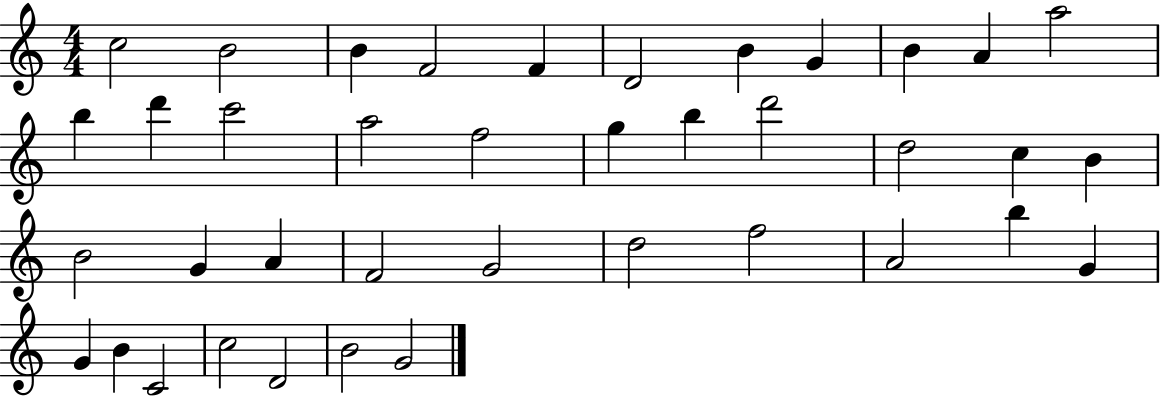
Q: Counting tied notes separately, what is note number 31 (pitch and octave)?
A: B5